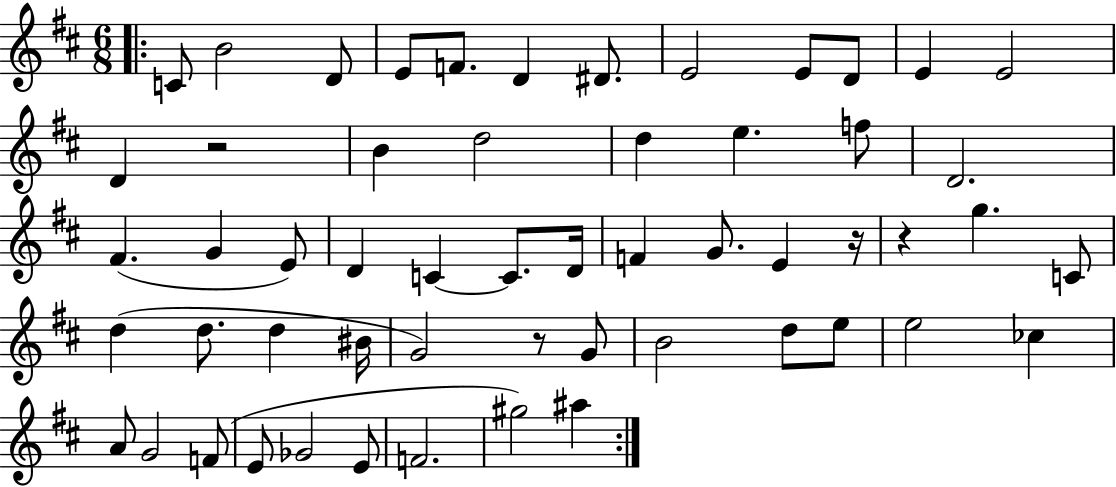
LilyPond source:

{
  \clef treble
  \numericTimeSignature
  \time 6/8
  \key d \major
  \repeat volta 2 { \bar ".|:" c'8 b'2 d'8 | e'8 f'8. d'4 dis'8. | e'2 e'8 d'8 | e'4 e'2 | \break d'4 r2 | b'4 d''2 | d''4 e''4. f''8 | d'2. | \break fis'4.( g'4 e'8) | d'4 c'4~ c'8. d'16 | f'4 g'8. e'4 r16 | r4 g''4. c'8 | \break d''4( d''8. d''4 bis'16 | g'2) r8 g'8 | b'2 d''8 e''8 | e''2 ces''4 | \break a'8 g'2 f'8( | e'8 ges'2 e'8 | f'2. | gis''2) ais''4 | \break }
}